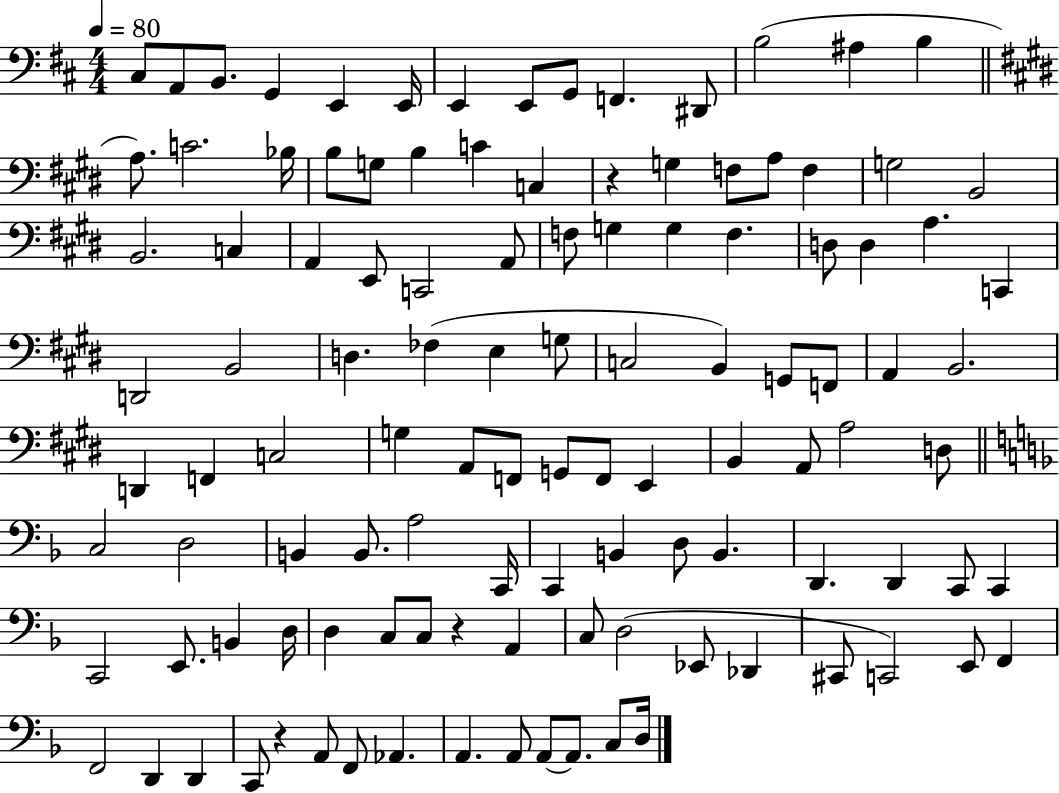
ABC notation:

X:1
T:
M:4/4
L:1/8
Q:1/4=80
K:D clef=bass
C, A,, B,,3/2 G,,2 E,,2 E,,/2 | E,,2 E,, G,, =F,,3 ^D,, | (B,4 ^A,2 B,2 ||
K:E clef=bass
A,3/2) =C6 _B,/2 | B, =G, B,2 =C2 =C,2 | z2 =G,2 =F, A, =F,2 | =G,4 B,,4 |
B,,6 =C,2 | A,,2 E,, =C,,4 A,, | =F, =G,2 =G,2 =F,3 | =D, =D,2 A,3 =C,,2 |
=D,,4 B,,4 | =D,3 (_F,2 E,2 =G, | =C,4 B,,2) =G,, =F,, | A,,2 B,,6 |
=D,,2 =F,,2 =C,4 | =G,2 A,, =F,, =G,, =F,, E,,2 | B,,2 A,, A,4 =D, ||
K:Dm clef=bass
C,4 D,4 | =B,,2 =B,,3/2 A,4 C,,/2 | C,,2 =B,,2 D, =B,,3 | D,,3 D,,2 C,, C,,2 |
C,,4 E,,3/2 =B,,2 D,/2 | D,2 C, C, z2 A,,2 | C, (D,4 _E,, _D,,2 | ^C,, =C,,4) E,, F,,2 |
F,,4 D,,2 D,,2 | C,, z2 A,, F,, _A,,3 | A,,3 A,, A,,- A,,3/2 C, D,/2 |]